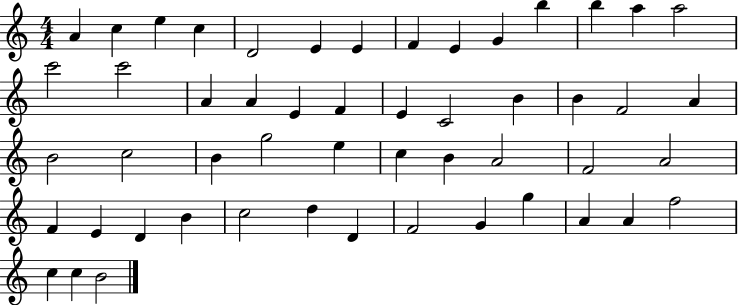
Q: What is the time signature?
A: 4/4